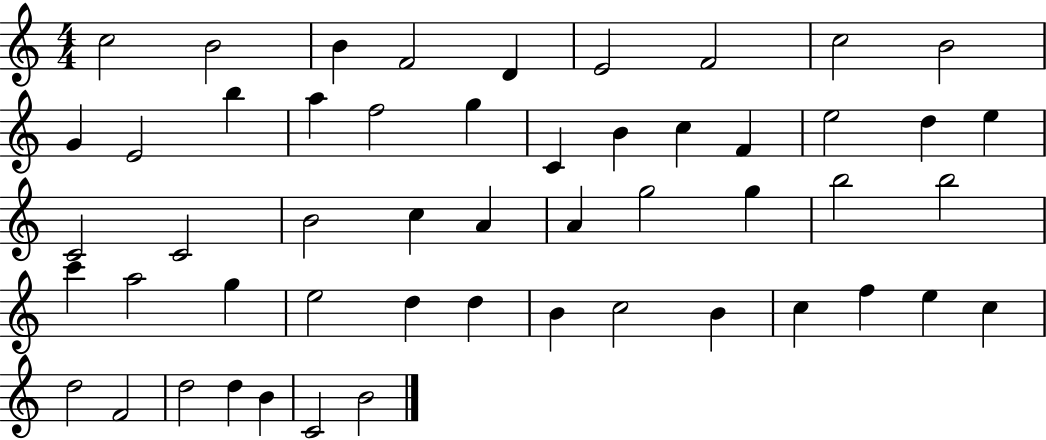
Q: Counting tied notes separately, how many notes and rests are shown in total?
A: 52